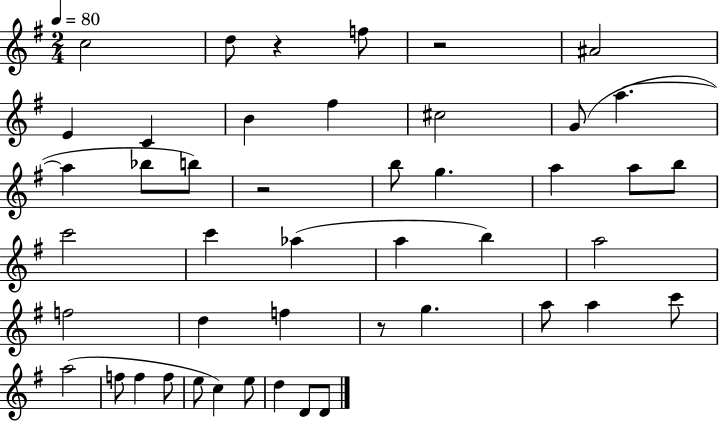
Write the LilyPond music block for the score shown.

{
  \clef treble
  \numericTimeSignature
  \time 2/4
  \key g \major
  \tempo 4 = 80
  c''2 | d''8 r4 f''8 | r2 | ais'2 | \break e'4 c'4 | b'4 fis''4 | cis''2 | g'8( a''4.~ | \break a''4 bes''8 b''8) | r2 | b''8 g''4. | a''4 a''8 b''8 | \break c'''2 | c'''4 aes''4( | a''4 b''4) | a''2 | \break f''2 | d''4 f''4 | r8 g''4. | a''8 a''4 c'''8 | \break a''2( | f''8 f''4 f''8 | e''8 c''4) e''8 | d''4 d'8 d'8 | \break \bar "|."
}